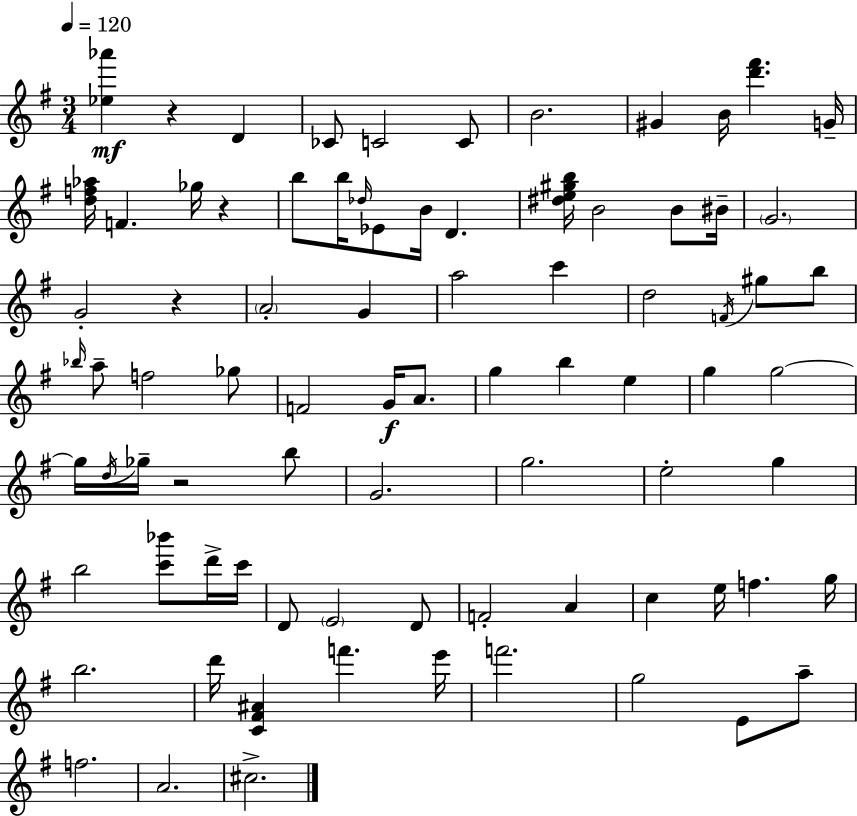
{
  \clef treble
  \numericTimeSignature
  \time 3/4
  \key g \major
  \tempo 4 = 120
  <ees'' aes'''>4\mf r4 d'4 | ces'8 c'2 c'8 | b'2. | gis'4 b'16 <d''' fis'''>4. g'16-- | \break <d'' f'' aes''>16 f'4. ges''16 r4 | b''8 b''16 \grace { des''16 } ees'8 b'16 d'4. | <dis'' e'' gis'' b''>16 b'2 b'8 bis'16-- | \parenthesize g'2. | \break g'2-. r4 | \parenthesize a'2-. g'4 | a''2 c'''4 | d''2 \acciaccatura { f'16 } gis''8 b''8 | \break \grace { bes''16 } a''8-- f''2 ges''8 | f'2 g'16\f a'8. | g''4 b''4 e''4 | g''4 g''2~ | \break g''16 \acciaccatura { d''16 } ges''16-- r2 b''8 | g'2. | g''2. | e''2-. g''4 | \break b''2 <c''' bes'''>8 d'''16-> c'''16 | d'8 \parenthesize e'2 d'8 | f'2-. a'4 | c''4 e''16 f''4. g''16 | \break b''2. | d'''16 <c' fis' ais'>4 f'''4. e'''16 | f'''2. | g''2 e'8 a''8-- | \break f''2. | a'2. | cis''2.-> | \bar "|."
}